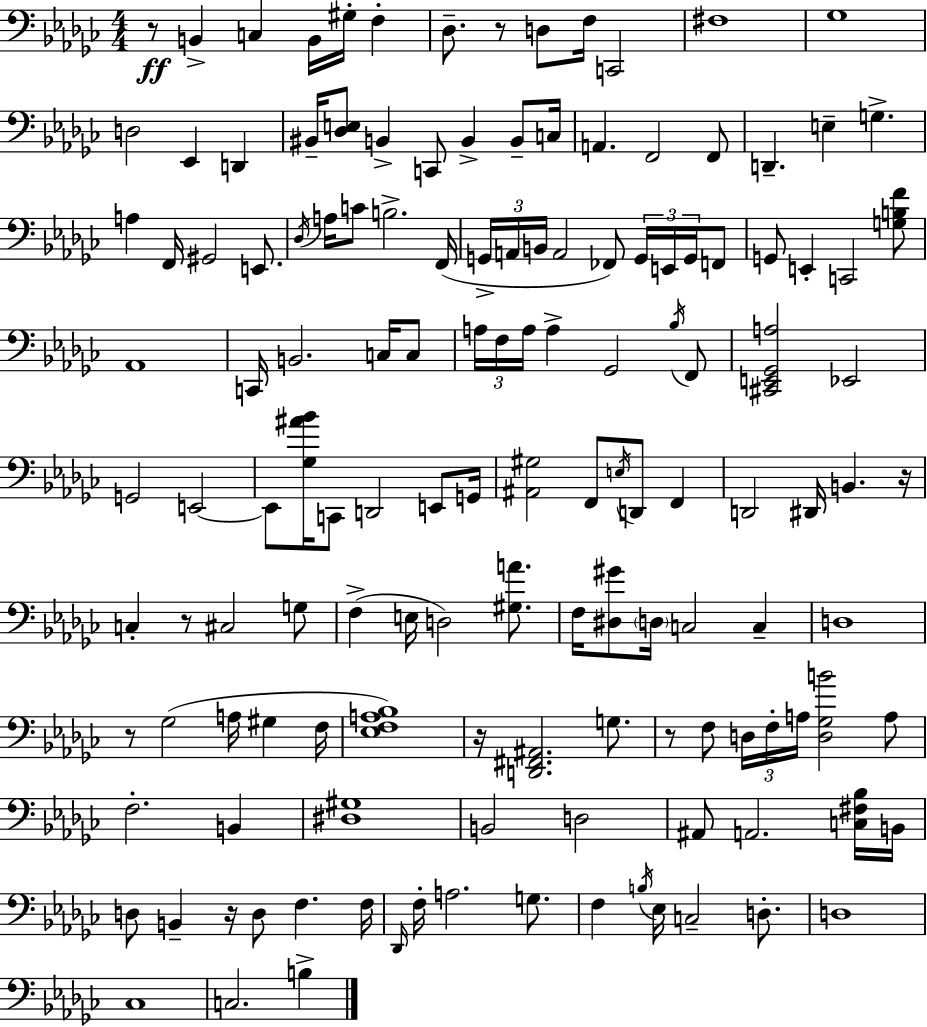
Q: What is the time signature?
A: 4/4